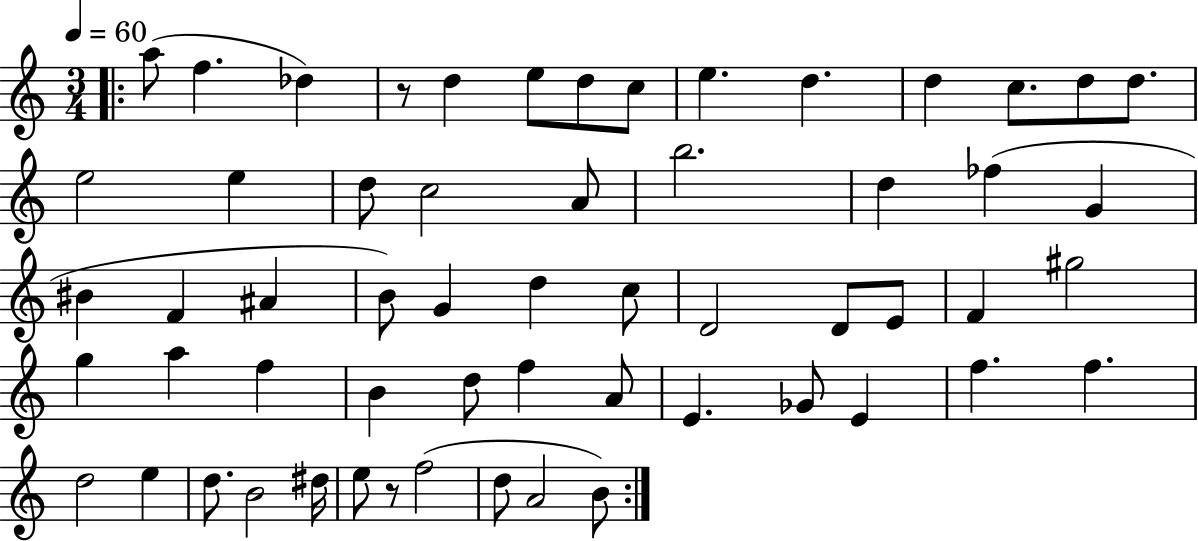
{
  \clef treble
  \numericTimeSignature
  \time 3/4
  \key c \major
  \tempo 4 = 60
  \repeat volta 2 { \bar ".|:" a''8( f''4. des''4) | r8 d''4 e''8 d''8 c''8 | e''4. d''4. | d''4 c''8. d''8 d''8. | \break e''2 e''4 | d''8 c''2 a'8 | b''2. | d''4 fes''4( g'4 | \break bis'4 f'4 ais'4 | b'8) g'4 d''4 c''8 | d'2 d'8 e'8 | f'4 gis''2 | \break g''4 a''4 f''4 | b'4 d''8 f''4 a'8 | e'4. ges'8 e'4 | f''4. f''4. | \break d''2 e''4 | d''8. b'2 dis''16 | e''8 r8 f''2( | d''8 a'2 b'8) | \break }
}